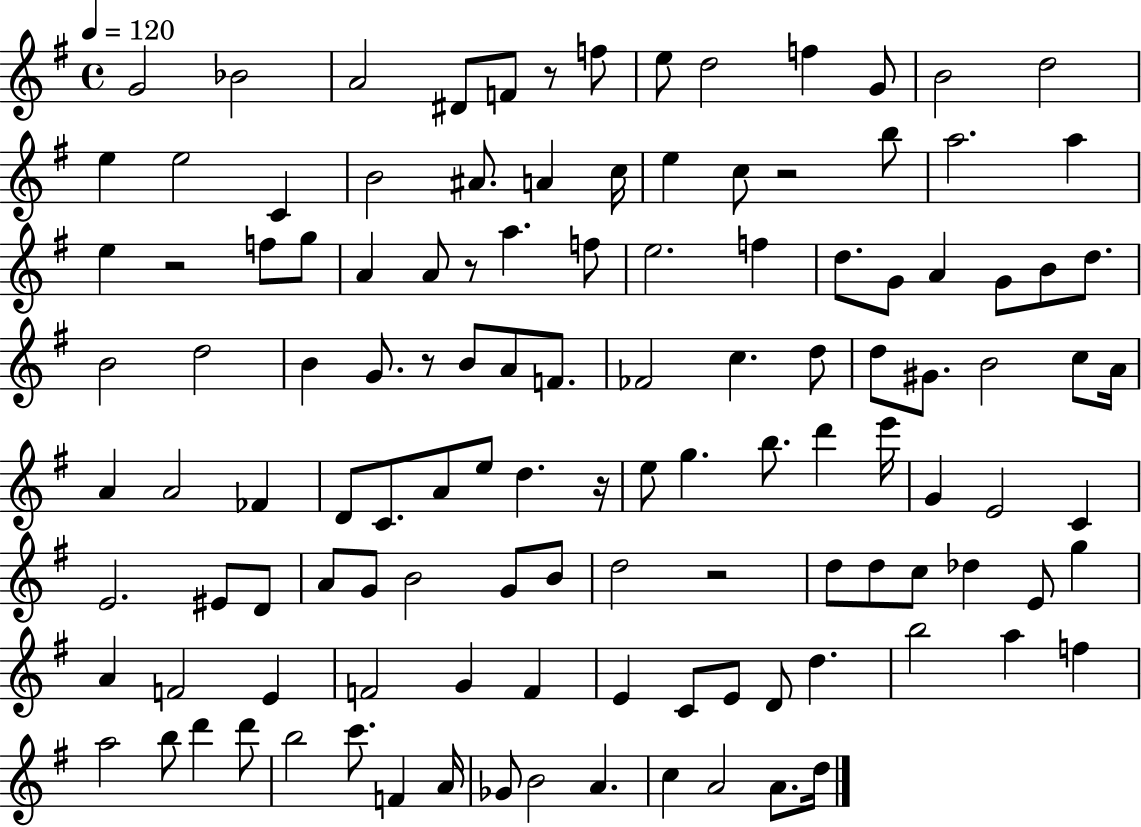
{
  \clef treble
  \time 4/4
  \defaultTimeSignature
  \key g \major
  \tempo 4 = 120
  g'2 bes'2 | a'2 dis'8 f'8 r8 f''8 | e''8 d''2 f''4 g'8 | b'2 d''2 | \break e''4 e''2 c'4 | b'2 ais'8. a'4 c''16 | e''4 c''8 r2 b''8 | a''2. a''4 | \break e''4 r2 f''8 g''8 | a'4 a'8 r8 a''4. f''8 | e''2. f''4 | d''8. g'8 a'4 g'8 b'8 d''8. | \break b'2 d''2 | b'4 g'8. r8 b'8 a'8 f'8. | fes'2 c''4. d''8 | d''8 gis'8. b'2 c''8 a'16 | \break a'4 a'2 fes'4 | d'8 c'8. a'8 e''8 d''4. r16 | e''8 g''4. b''8. d'''4 e'''16 | g'4 e'2 c'4 | \break e'2. eis'8 d'8 | a'8 g'8 b'2 g'8 b'8 | d''2 r2 | d''8 d''8 c''8 des''4 e'8 g''4 | \break a'4 f'2 e'4 | f'2 g'4 f'4 | e'4 c'8 e'8 d'8 d''4. | b''2 a''4 f''4 | \break a''2 b''8 d'''4 d'''8 | b''2 c'''8. f'4 a'16 | ges'8 b'2 a'4. | c''4 a'2 a'8. d''16 | \break \bar "|."
}